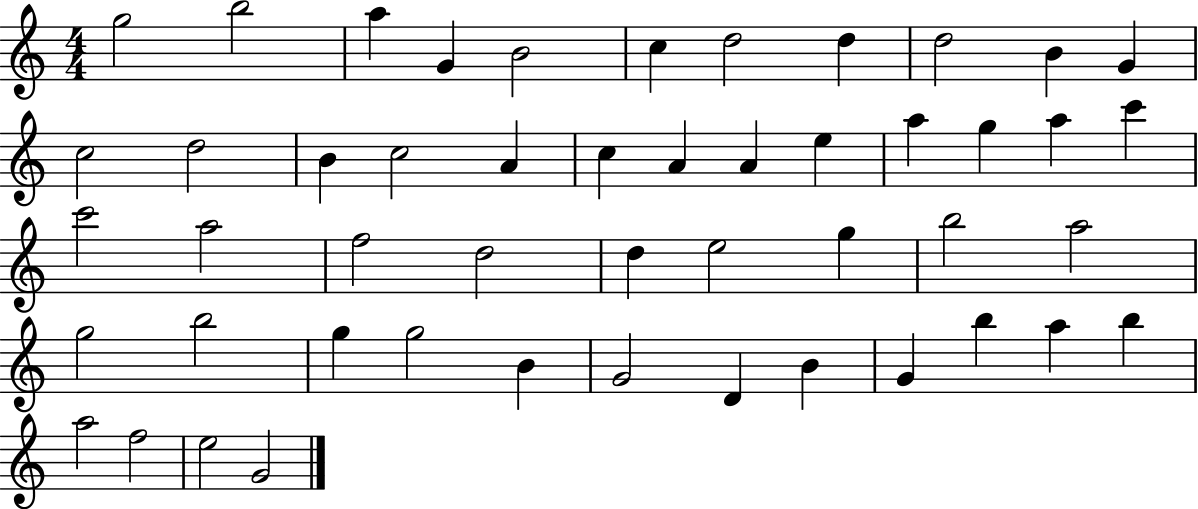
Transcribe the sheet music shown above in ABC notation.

X:1
T:
M:4/4
L:1/8
K:C
g4 b4 | a2 G2 B4 | c2 d4 d2 | d4 B2 G2 |
c4 d4 | B2 c4 A2 | c2 A2 A2 e2 | a2 g2 a2 c'2 |
c'4 a4 | f4 d4 | d2 e4 g2 | b4 a4 |
g4 b4 | g2 g4 B2 | G4 D2 B2 | G2 b2 a2 b2 |
a4 f4 | e4 G4 |]